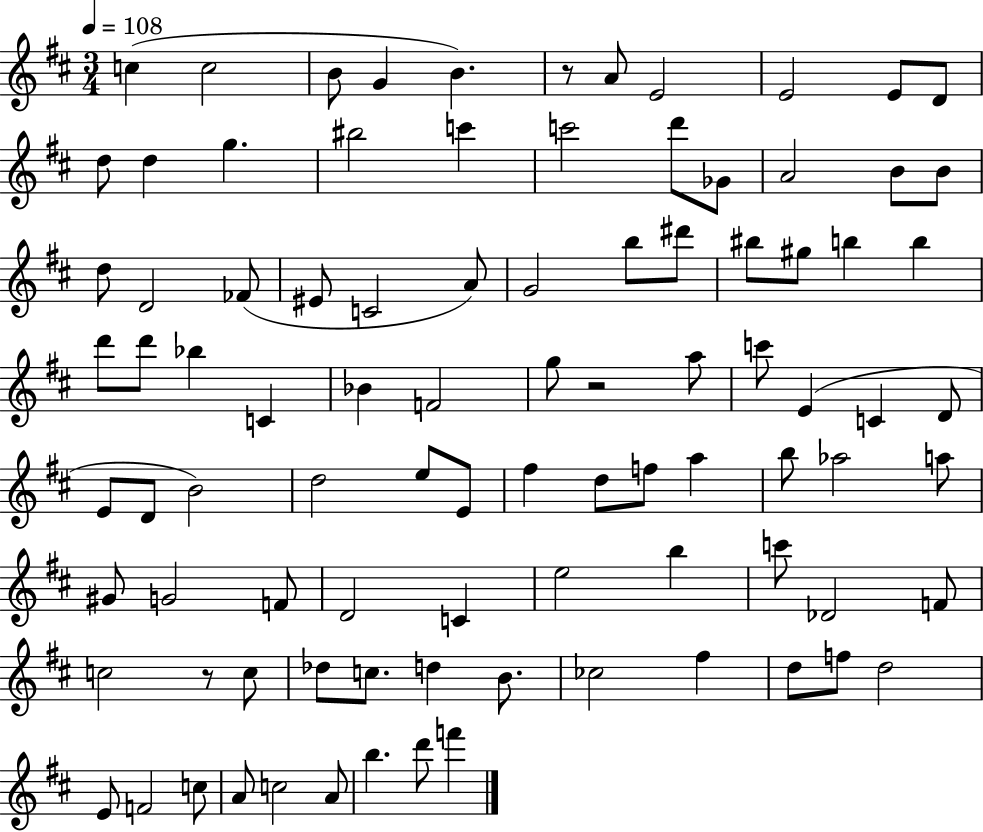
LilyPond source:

{
  \clef treble
  \numericTimeSignature
  \time 3/4
  \key d \major
  \tempo 4 = 108
  c''4( c''2 | b'8 g'4 b'4.) | r8 a'8 e'2 | e'2 e'8 d'8 | \break d''8 d''4 g''4. | bis''2 c'''4 | c'''2 d'''8 ges'8 | a'2 b'8 b'8 | \break d''8 d'2 fes'8( | eis'8 c'2 a'8) | g'2 b''8 dis'''8 | bis''8 gis''8 b''4 b''4 | \break d'''8 d'''8 bes''4 c'4 | bes'4 f'2 | g''8 r2 a''8 | c'''8 e'4( c'4 d'8 | \break e'8 d'8 b'2) | d''2 e''8 e'8 | fis''4 d''8 f''8 a''4 | b''8 aes''2 a''8 | \break gis'8 g'2 f'8 | d'2 c'4 | e''2 b''4 | c'''8 des'2 f'8 | \break c''2 r8 c''8 | des''8 c''8. d''4 b'8. | ces''2 fis''4 | d''8 f''8 d''2 | \break e'8 f'2 c''8 | a'8 c''2 a'8 | b''4. d'''8 f'''4 | \bar "|."
}